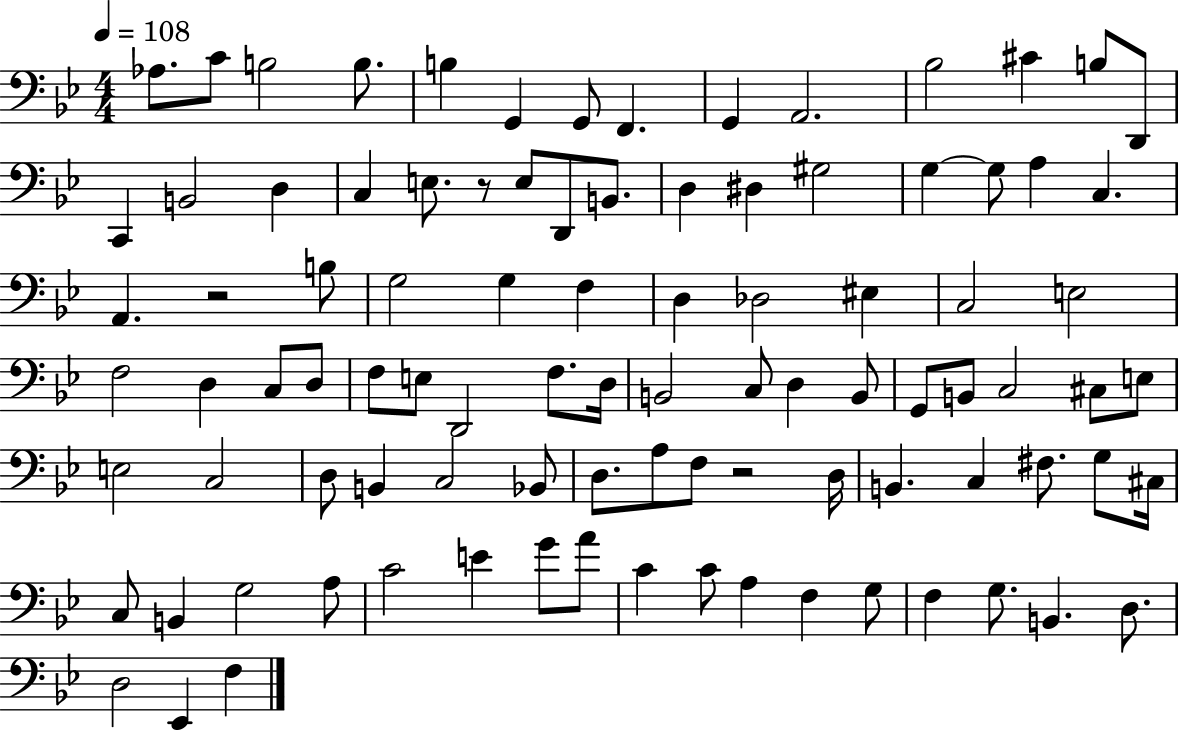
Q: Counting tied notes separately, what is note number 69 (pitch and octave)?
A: C3